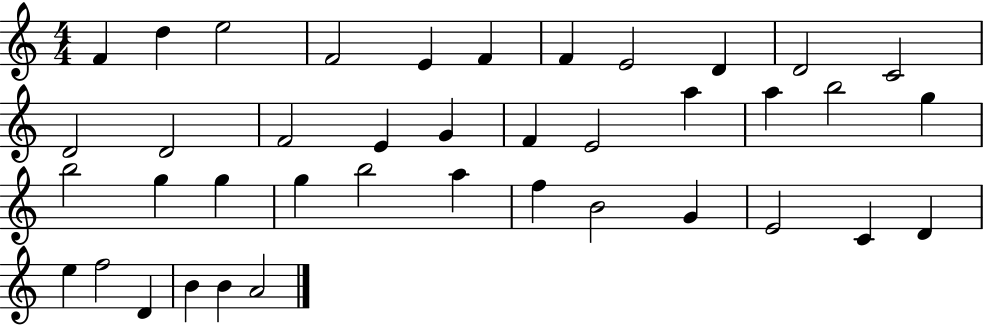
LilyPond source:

{
  \clef treble
  \numericTimeSignature
  \time 4/4
  \key c \major
  f'4 d''4 e''2 | f'2 e'4 f'4 | f'4 e'2 d'4 | d'2 c'2 | \break d'2 d'2 | f'2 e'4 g'4 | f'4 e'2 a''4 | a''4 b''2 g''4 | \break b''2 g''4 g''4 | g''4 b''2 a''4 | f''4 b'2 g'4 | e'2 c'4 d'4 | \break e''4 f''2 d'4 | b'4 b'4 a'2 | \bar "|."
}